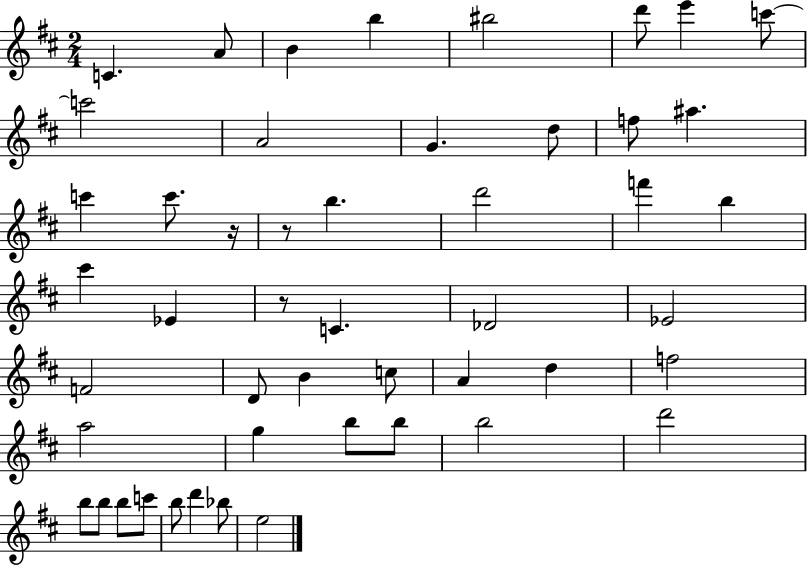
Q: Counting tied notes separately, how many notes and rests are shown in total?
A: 49